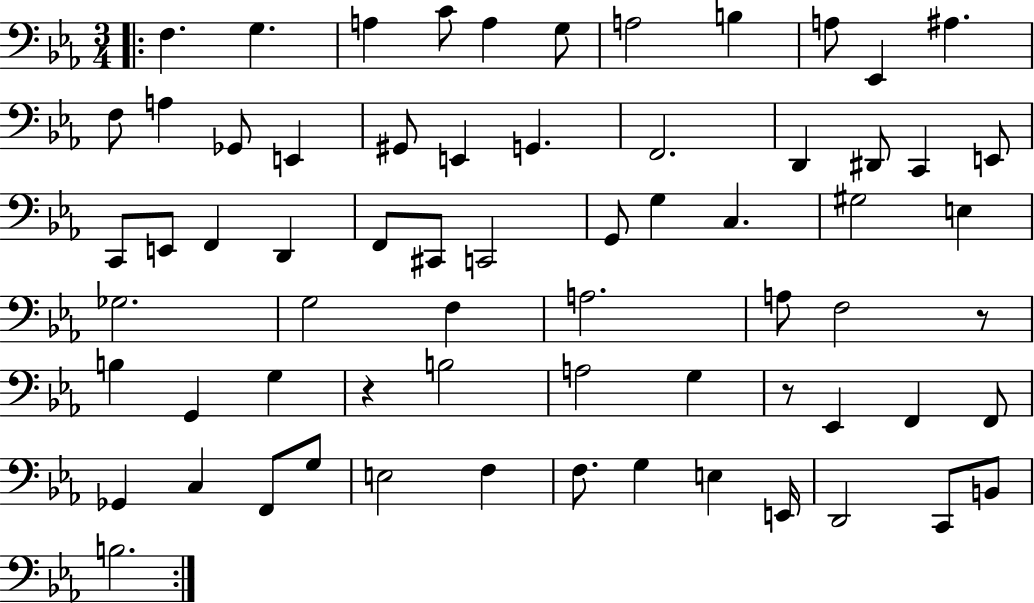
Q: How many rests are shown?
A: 3